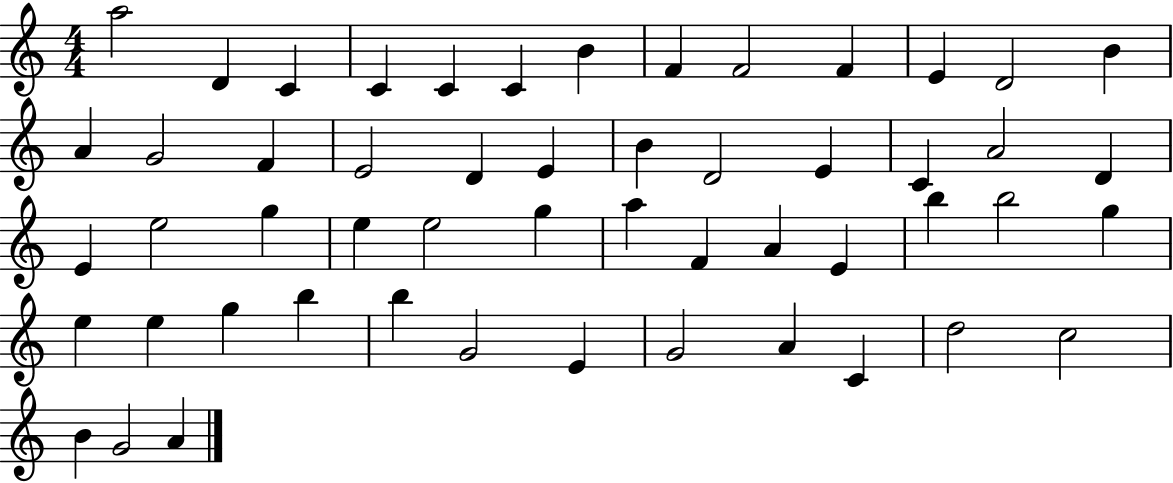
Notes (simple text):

A5/h D4/q C4/q C4/q C4/q C4/q B4/q F4/q F4/h F4/q E4/q D4/h B4/q A4/q G4/h F4/q E4/h D4/q E4/q B4/q D4/h E4/q C4/q A4/h D4/q E4/q E5/h G5/q E5/q E5/h G5/q A5/q F4/q A4/q E4/q B5/q B5/h G5/q E5/q E5/q G5/q B5/q B5/q G4/h E4/q G4/h A4/q C4/q D5/h C5/h B4/q G4/h A4/q